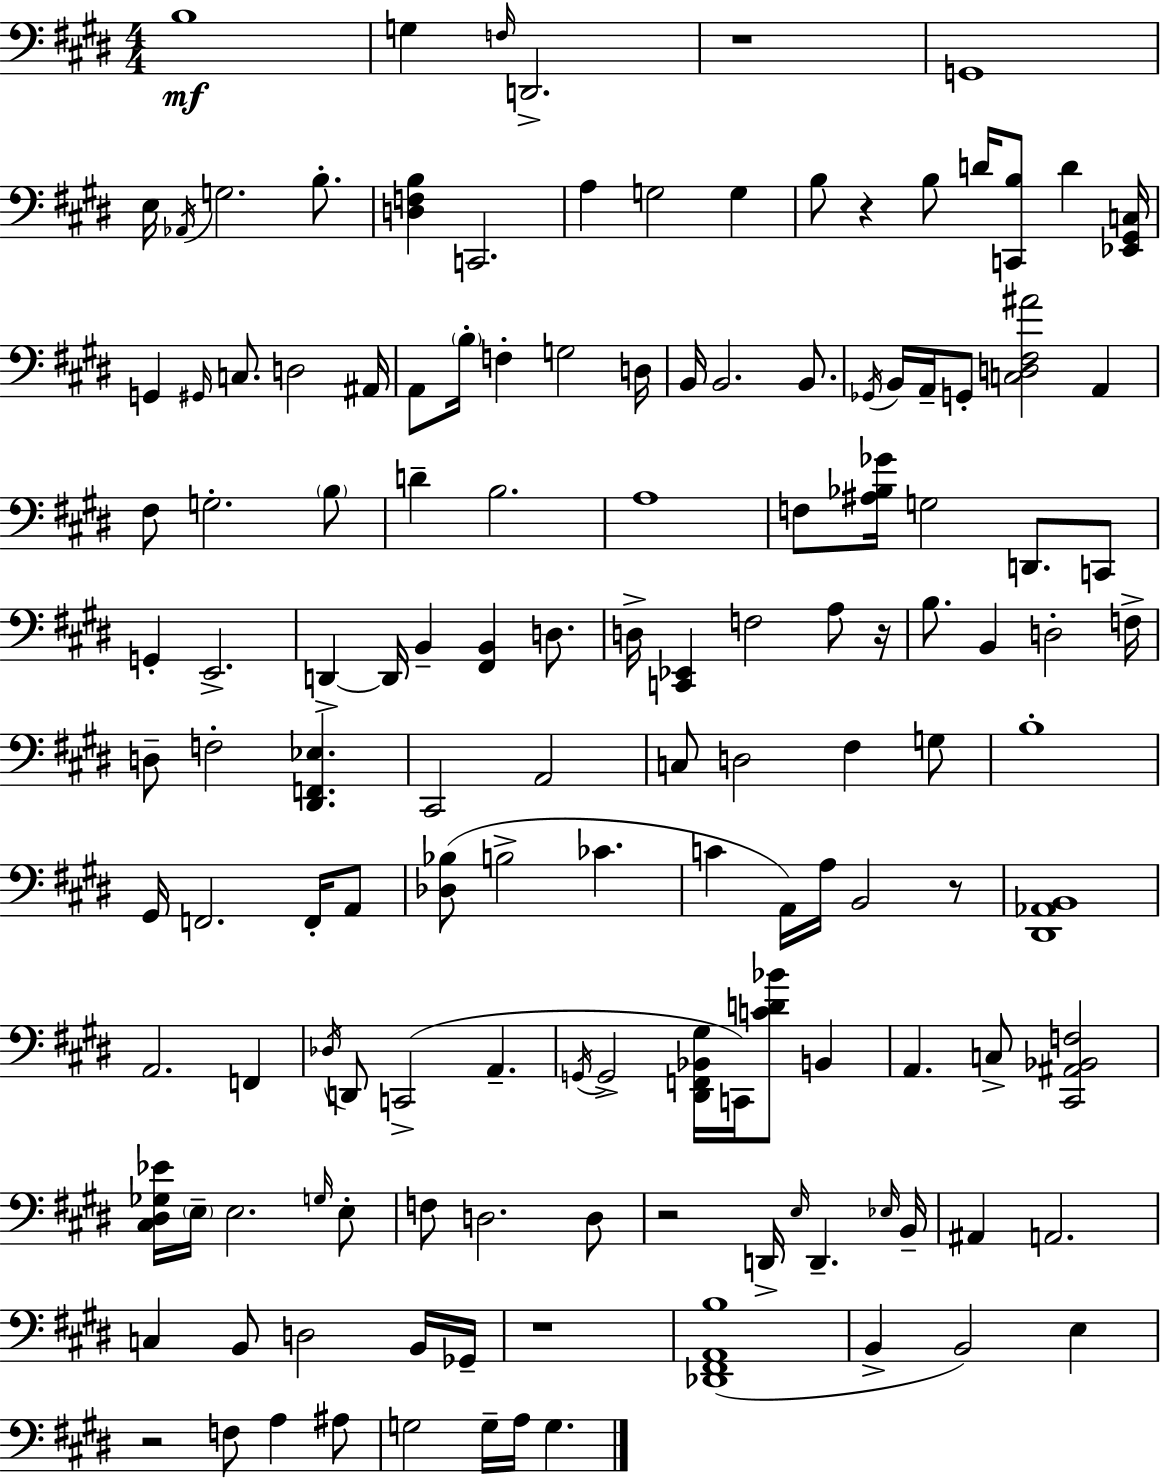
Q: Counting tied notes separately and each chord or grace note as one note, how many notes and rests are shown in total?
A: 140